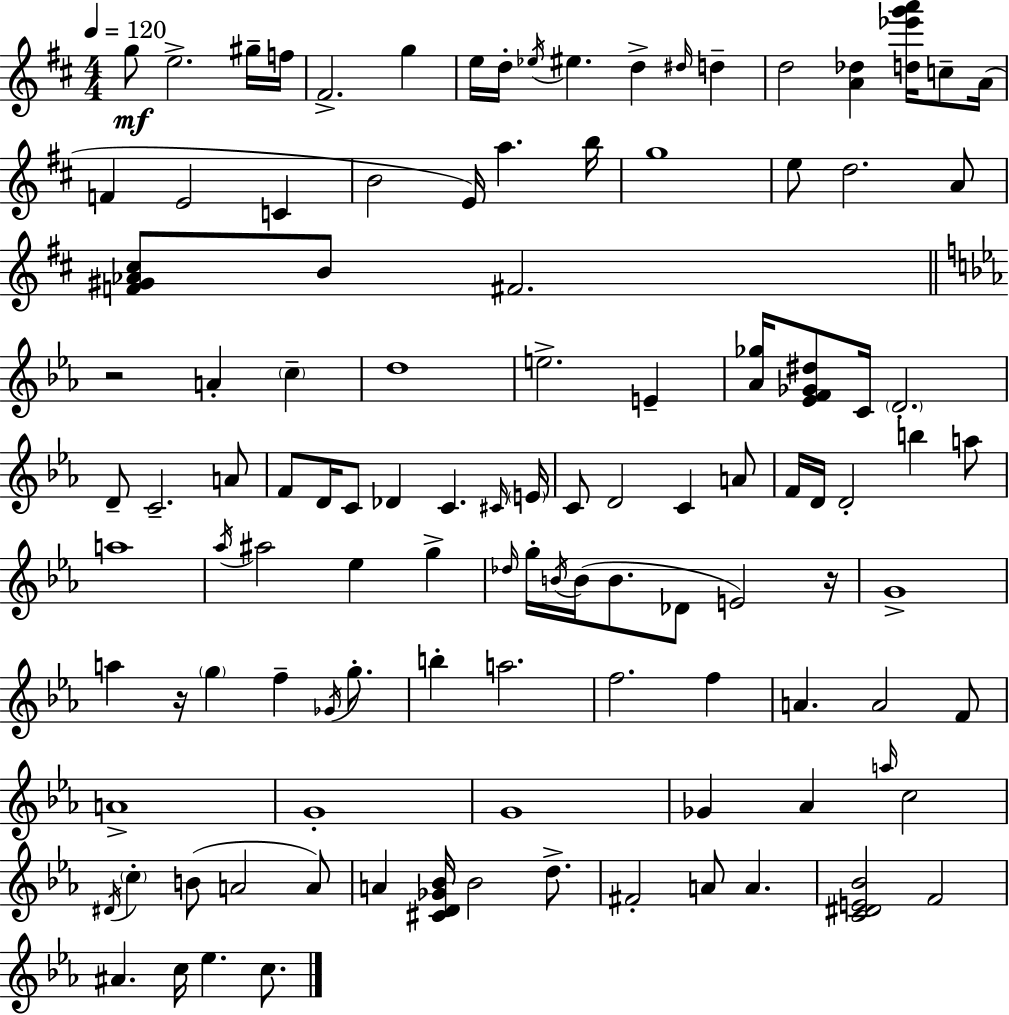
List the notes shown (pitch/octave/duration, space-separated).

G5/e E5/h. G#5/s F5/s F#4/h. G5/q E5/s D5/s {Eb5/s} E#5/q. D5/q {D#5/s} D5/q D5/h [A4,Db5]/q [D5,Eb6,G6,A6]/s C5/e A4/s F4/q E4/h C4/q B4/h E4/s A5/q. B5/s G5/w E5/e D5/h. A4/e [F4,G#4,Ab4,C#5]/e B4/e F#4/h. R/h A4/q C5/q D5/w E5/h. E4/q [Ab4,Gb5]/s [Eb4,F4,Gb4,D#5]/e C4/s D4/h. D4/e C4/h. A4/e F4/e D4/s C4/e Db4/q C4/q. {C#4/s} E4/s C4/e D4/h C4/q A4/e F4/s D4/s D4/h B5/q A5/e A5/w {Ab5/s} A#5/h Eb5/q G5/q {Db5/s} G5/s {B4/s} B4/s B4/e. Db4/e E4/h R/s G4/w A5/q R/s G5/q F5/q {Gb4/s} G5/e. B5/q A5/h. F5/h. F5/q A4/q. A4/h F4/e A4/w G4/w G4/w Gb4/q Ab4/q {A5/s} C5/h {D#4/s} C5/q B4/e A4/h A4/e A4/q [C#4,D4,Gb4,Bb4]/s Bb4/h D5/e. F#4/h A4/e A4/q. [C4,D#4,E4,Bb4]/h F4/h A#4/q. C5/s Eb5/q. C5/e.